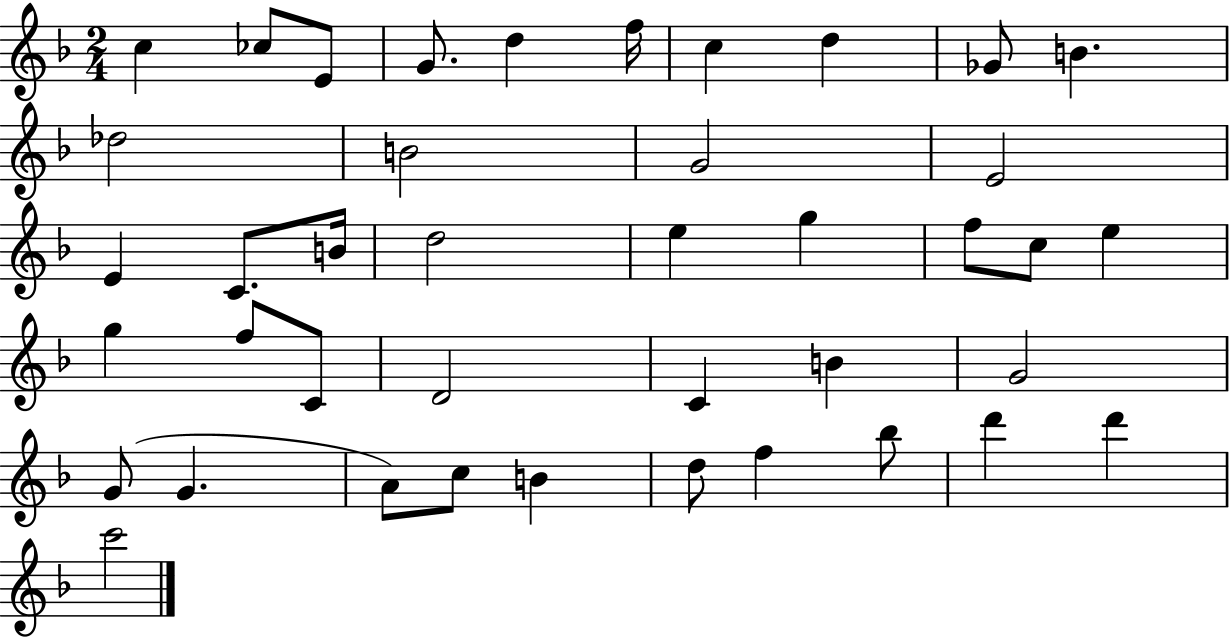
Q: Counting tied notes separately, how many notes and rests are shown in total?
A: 41